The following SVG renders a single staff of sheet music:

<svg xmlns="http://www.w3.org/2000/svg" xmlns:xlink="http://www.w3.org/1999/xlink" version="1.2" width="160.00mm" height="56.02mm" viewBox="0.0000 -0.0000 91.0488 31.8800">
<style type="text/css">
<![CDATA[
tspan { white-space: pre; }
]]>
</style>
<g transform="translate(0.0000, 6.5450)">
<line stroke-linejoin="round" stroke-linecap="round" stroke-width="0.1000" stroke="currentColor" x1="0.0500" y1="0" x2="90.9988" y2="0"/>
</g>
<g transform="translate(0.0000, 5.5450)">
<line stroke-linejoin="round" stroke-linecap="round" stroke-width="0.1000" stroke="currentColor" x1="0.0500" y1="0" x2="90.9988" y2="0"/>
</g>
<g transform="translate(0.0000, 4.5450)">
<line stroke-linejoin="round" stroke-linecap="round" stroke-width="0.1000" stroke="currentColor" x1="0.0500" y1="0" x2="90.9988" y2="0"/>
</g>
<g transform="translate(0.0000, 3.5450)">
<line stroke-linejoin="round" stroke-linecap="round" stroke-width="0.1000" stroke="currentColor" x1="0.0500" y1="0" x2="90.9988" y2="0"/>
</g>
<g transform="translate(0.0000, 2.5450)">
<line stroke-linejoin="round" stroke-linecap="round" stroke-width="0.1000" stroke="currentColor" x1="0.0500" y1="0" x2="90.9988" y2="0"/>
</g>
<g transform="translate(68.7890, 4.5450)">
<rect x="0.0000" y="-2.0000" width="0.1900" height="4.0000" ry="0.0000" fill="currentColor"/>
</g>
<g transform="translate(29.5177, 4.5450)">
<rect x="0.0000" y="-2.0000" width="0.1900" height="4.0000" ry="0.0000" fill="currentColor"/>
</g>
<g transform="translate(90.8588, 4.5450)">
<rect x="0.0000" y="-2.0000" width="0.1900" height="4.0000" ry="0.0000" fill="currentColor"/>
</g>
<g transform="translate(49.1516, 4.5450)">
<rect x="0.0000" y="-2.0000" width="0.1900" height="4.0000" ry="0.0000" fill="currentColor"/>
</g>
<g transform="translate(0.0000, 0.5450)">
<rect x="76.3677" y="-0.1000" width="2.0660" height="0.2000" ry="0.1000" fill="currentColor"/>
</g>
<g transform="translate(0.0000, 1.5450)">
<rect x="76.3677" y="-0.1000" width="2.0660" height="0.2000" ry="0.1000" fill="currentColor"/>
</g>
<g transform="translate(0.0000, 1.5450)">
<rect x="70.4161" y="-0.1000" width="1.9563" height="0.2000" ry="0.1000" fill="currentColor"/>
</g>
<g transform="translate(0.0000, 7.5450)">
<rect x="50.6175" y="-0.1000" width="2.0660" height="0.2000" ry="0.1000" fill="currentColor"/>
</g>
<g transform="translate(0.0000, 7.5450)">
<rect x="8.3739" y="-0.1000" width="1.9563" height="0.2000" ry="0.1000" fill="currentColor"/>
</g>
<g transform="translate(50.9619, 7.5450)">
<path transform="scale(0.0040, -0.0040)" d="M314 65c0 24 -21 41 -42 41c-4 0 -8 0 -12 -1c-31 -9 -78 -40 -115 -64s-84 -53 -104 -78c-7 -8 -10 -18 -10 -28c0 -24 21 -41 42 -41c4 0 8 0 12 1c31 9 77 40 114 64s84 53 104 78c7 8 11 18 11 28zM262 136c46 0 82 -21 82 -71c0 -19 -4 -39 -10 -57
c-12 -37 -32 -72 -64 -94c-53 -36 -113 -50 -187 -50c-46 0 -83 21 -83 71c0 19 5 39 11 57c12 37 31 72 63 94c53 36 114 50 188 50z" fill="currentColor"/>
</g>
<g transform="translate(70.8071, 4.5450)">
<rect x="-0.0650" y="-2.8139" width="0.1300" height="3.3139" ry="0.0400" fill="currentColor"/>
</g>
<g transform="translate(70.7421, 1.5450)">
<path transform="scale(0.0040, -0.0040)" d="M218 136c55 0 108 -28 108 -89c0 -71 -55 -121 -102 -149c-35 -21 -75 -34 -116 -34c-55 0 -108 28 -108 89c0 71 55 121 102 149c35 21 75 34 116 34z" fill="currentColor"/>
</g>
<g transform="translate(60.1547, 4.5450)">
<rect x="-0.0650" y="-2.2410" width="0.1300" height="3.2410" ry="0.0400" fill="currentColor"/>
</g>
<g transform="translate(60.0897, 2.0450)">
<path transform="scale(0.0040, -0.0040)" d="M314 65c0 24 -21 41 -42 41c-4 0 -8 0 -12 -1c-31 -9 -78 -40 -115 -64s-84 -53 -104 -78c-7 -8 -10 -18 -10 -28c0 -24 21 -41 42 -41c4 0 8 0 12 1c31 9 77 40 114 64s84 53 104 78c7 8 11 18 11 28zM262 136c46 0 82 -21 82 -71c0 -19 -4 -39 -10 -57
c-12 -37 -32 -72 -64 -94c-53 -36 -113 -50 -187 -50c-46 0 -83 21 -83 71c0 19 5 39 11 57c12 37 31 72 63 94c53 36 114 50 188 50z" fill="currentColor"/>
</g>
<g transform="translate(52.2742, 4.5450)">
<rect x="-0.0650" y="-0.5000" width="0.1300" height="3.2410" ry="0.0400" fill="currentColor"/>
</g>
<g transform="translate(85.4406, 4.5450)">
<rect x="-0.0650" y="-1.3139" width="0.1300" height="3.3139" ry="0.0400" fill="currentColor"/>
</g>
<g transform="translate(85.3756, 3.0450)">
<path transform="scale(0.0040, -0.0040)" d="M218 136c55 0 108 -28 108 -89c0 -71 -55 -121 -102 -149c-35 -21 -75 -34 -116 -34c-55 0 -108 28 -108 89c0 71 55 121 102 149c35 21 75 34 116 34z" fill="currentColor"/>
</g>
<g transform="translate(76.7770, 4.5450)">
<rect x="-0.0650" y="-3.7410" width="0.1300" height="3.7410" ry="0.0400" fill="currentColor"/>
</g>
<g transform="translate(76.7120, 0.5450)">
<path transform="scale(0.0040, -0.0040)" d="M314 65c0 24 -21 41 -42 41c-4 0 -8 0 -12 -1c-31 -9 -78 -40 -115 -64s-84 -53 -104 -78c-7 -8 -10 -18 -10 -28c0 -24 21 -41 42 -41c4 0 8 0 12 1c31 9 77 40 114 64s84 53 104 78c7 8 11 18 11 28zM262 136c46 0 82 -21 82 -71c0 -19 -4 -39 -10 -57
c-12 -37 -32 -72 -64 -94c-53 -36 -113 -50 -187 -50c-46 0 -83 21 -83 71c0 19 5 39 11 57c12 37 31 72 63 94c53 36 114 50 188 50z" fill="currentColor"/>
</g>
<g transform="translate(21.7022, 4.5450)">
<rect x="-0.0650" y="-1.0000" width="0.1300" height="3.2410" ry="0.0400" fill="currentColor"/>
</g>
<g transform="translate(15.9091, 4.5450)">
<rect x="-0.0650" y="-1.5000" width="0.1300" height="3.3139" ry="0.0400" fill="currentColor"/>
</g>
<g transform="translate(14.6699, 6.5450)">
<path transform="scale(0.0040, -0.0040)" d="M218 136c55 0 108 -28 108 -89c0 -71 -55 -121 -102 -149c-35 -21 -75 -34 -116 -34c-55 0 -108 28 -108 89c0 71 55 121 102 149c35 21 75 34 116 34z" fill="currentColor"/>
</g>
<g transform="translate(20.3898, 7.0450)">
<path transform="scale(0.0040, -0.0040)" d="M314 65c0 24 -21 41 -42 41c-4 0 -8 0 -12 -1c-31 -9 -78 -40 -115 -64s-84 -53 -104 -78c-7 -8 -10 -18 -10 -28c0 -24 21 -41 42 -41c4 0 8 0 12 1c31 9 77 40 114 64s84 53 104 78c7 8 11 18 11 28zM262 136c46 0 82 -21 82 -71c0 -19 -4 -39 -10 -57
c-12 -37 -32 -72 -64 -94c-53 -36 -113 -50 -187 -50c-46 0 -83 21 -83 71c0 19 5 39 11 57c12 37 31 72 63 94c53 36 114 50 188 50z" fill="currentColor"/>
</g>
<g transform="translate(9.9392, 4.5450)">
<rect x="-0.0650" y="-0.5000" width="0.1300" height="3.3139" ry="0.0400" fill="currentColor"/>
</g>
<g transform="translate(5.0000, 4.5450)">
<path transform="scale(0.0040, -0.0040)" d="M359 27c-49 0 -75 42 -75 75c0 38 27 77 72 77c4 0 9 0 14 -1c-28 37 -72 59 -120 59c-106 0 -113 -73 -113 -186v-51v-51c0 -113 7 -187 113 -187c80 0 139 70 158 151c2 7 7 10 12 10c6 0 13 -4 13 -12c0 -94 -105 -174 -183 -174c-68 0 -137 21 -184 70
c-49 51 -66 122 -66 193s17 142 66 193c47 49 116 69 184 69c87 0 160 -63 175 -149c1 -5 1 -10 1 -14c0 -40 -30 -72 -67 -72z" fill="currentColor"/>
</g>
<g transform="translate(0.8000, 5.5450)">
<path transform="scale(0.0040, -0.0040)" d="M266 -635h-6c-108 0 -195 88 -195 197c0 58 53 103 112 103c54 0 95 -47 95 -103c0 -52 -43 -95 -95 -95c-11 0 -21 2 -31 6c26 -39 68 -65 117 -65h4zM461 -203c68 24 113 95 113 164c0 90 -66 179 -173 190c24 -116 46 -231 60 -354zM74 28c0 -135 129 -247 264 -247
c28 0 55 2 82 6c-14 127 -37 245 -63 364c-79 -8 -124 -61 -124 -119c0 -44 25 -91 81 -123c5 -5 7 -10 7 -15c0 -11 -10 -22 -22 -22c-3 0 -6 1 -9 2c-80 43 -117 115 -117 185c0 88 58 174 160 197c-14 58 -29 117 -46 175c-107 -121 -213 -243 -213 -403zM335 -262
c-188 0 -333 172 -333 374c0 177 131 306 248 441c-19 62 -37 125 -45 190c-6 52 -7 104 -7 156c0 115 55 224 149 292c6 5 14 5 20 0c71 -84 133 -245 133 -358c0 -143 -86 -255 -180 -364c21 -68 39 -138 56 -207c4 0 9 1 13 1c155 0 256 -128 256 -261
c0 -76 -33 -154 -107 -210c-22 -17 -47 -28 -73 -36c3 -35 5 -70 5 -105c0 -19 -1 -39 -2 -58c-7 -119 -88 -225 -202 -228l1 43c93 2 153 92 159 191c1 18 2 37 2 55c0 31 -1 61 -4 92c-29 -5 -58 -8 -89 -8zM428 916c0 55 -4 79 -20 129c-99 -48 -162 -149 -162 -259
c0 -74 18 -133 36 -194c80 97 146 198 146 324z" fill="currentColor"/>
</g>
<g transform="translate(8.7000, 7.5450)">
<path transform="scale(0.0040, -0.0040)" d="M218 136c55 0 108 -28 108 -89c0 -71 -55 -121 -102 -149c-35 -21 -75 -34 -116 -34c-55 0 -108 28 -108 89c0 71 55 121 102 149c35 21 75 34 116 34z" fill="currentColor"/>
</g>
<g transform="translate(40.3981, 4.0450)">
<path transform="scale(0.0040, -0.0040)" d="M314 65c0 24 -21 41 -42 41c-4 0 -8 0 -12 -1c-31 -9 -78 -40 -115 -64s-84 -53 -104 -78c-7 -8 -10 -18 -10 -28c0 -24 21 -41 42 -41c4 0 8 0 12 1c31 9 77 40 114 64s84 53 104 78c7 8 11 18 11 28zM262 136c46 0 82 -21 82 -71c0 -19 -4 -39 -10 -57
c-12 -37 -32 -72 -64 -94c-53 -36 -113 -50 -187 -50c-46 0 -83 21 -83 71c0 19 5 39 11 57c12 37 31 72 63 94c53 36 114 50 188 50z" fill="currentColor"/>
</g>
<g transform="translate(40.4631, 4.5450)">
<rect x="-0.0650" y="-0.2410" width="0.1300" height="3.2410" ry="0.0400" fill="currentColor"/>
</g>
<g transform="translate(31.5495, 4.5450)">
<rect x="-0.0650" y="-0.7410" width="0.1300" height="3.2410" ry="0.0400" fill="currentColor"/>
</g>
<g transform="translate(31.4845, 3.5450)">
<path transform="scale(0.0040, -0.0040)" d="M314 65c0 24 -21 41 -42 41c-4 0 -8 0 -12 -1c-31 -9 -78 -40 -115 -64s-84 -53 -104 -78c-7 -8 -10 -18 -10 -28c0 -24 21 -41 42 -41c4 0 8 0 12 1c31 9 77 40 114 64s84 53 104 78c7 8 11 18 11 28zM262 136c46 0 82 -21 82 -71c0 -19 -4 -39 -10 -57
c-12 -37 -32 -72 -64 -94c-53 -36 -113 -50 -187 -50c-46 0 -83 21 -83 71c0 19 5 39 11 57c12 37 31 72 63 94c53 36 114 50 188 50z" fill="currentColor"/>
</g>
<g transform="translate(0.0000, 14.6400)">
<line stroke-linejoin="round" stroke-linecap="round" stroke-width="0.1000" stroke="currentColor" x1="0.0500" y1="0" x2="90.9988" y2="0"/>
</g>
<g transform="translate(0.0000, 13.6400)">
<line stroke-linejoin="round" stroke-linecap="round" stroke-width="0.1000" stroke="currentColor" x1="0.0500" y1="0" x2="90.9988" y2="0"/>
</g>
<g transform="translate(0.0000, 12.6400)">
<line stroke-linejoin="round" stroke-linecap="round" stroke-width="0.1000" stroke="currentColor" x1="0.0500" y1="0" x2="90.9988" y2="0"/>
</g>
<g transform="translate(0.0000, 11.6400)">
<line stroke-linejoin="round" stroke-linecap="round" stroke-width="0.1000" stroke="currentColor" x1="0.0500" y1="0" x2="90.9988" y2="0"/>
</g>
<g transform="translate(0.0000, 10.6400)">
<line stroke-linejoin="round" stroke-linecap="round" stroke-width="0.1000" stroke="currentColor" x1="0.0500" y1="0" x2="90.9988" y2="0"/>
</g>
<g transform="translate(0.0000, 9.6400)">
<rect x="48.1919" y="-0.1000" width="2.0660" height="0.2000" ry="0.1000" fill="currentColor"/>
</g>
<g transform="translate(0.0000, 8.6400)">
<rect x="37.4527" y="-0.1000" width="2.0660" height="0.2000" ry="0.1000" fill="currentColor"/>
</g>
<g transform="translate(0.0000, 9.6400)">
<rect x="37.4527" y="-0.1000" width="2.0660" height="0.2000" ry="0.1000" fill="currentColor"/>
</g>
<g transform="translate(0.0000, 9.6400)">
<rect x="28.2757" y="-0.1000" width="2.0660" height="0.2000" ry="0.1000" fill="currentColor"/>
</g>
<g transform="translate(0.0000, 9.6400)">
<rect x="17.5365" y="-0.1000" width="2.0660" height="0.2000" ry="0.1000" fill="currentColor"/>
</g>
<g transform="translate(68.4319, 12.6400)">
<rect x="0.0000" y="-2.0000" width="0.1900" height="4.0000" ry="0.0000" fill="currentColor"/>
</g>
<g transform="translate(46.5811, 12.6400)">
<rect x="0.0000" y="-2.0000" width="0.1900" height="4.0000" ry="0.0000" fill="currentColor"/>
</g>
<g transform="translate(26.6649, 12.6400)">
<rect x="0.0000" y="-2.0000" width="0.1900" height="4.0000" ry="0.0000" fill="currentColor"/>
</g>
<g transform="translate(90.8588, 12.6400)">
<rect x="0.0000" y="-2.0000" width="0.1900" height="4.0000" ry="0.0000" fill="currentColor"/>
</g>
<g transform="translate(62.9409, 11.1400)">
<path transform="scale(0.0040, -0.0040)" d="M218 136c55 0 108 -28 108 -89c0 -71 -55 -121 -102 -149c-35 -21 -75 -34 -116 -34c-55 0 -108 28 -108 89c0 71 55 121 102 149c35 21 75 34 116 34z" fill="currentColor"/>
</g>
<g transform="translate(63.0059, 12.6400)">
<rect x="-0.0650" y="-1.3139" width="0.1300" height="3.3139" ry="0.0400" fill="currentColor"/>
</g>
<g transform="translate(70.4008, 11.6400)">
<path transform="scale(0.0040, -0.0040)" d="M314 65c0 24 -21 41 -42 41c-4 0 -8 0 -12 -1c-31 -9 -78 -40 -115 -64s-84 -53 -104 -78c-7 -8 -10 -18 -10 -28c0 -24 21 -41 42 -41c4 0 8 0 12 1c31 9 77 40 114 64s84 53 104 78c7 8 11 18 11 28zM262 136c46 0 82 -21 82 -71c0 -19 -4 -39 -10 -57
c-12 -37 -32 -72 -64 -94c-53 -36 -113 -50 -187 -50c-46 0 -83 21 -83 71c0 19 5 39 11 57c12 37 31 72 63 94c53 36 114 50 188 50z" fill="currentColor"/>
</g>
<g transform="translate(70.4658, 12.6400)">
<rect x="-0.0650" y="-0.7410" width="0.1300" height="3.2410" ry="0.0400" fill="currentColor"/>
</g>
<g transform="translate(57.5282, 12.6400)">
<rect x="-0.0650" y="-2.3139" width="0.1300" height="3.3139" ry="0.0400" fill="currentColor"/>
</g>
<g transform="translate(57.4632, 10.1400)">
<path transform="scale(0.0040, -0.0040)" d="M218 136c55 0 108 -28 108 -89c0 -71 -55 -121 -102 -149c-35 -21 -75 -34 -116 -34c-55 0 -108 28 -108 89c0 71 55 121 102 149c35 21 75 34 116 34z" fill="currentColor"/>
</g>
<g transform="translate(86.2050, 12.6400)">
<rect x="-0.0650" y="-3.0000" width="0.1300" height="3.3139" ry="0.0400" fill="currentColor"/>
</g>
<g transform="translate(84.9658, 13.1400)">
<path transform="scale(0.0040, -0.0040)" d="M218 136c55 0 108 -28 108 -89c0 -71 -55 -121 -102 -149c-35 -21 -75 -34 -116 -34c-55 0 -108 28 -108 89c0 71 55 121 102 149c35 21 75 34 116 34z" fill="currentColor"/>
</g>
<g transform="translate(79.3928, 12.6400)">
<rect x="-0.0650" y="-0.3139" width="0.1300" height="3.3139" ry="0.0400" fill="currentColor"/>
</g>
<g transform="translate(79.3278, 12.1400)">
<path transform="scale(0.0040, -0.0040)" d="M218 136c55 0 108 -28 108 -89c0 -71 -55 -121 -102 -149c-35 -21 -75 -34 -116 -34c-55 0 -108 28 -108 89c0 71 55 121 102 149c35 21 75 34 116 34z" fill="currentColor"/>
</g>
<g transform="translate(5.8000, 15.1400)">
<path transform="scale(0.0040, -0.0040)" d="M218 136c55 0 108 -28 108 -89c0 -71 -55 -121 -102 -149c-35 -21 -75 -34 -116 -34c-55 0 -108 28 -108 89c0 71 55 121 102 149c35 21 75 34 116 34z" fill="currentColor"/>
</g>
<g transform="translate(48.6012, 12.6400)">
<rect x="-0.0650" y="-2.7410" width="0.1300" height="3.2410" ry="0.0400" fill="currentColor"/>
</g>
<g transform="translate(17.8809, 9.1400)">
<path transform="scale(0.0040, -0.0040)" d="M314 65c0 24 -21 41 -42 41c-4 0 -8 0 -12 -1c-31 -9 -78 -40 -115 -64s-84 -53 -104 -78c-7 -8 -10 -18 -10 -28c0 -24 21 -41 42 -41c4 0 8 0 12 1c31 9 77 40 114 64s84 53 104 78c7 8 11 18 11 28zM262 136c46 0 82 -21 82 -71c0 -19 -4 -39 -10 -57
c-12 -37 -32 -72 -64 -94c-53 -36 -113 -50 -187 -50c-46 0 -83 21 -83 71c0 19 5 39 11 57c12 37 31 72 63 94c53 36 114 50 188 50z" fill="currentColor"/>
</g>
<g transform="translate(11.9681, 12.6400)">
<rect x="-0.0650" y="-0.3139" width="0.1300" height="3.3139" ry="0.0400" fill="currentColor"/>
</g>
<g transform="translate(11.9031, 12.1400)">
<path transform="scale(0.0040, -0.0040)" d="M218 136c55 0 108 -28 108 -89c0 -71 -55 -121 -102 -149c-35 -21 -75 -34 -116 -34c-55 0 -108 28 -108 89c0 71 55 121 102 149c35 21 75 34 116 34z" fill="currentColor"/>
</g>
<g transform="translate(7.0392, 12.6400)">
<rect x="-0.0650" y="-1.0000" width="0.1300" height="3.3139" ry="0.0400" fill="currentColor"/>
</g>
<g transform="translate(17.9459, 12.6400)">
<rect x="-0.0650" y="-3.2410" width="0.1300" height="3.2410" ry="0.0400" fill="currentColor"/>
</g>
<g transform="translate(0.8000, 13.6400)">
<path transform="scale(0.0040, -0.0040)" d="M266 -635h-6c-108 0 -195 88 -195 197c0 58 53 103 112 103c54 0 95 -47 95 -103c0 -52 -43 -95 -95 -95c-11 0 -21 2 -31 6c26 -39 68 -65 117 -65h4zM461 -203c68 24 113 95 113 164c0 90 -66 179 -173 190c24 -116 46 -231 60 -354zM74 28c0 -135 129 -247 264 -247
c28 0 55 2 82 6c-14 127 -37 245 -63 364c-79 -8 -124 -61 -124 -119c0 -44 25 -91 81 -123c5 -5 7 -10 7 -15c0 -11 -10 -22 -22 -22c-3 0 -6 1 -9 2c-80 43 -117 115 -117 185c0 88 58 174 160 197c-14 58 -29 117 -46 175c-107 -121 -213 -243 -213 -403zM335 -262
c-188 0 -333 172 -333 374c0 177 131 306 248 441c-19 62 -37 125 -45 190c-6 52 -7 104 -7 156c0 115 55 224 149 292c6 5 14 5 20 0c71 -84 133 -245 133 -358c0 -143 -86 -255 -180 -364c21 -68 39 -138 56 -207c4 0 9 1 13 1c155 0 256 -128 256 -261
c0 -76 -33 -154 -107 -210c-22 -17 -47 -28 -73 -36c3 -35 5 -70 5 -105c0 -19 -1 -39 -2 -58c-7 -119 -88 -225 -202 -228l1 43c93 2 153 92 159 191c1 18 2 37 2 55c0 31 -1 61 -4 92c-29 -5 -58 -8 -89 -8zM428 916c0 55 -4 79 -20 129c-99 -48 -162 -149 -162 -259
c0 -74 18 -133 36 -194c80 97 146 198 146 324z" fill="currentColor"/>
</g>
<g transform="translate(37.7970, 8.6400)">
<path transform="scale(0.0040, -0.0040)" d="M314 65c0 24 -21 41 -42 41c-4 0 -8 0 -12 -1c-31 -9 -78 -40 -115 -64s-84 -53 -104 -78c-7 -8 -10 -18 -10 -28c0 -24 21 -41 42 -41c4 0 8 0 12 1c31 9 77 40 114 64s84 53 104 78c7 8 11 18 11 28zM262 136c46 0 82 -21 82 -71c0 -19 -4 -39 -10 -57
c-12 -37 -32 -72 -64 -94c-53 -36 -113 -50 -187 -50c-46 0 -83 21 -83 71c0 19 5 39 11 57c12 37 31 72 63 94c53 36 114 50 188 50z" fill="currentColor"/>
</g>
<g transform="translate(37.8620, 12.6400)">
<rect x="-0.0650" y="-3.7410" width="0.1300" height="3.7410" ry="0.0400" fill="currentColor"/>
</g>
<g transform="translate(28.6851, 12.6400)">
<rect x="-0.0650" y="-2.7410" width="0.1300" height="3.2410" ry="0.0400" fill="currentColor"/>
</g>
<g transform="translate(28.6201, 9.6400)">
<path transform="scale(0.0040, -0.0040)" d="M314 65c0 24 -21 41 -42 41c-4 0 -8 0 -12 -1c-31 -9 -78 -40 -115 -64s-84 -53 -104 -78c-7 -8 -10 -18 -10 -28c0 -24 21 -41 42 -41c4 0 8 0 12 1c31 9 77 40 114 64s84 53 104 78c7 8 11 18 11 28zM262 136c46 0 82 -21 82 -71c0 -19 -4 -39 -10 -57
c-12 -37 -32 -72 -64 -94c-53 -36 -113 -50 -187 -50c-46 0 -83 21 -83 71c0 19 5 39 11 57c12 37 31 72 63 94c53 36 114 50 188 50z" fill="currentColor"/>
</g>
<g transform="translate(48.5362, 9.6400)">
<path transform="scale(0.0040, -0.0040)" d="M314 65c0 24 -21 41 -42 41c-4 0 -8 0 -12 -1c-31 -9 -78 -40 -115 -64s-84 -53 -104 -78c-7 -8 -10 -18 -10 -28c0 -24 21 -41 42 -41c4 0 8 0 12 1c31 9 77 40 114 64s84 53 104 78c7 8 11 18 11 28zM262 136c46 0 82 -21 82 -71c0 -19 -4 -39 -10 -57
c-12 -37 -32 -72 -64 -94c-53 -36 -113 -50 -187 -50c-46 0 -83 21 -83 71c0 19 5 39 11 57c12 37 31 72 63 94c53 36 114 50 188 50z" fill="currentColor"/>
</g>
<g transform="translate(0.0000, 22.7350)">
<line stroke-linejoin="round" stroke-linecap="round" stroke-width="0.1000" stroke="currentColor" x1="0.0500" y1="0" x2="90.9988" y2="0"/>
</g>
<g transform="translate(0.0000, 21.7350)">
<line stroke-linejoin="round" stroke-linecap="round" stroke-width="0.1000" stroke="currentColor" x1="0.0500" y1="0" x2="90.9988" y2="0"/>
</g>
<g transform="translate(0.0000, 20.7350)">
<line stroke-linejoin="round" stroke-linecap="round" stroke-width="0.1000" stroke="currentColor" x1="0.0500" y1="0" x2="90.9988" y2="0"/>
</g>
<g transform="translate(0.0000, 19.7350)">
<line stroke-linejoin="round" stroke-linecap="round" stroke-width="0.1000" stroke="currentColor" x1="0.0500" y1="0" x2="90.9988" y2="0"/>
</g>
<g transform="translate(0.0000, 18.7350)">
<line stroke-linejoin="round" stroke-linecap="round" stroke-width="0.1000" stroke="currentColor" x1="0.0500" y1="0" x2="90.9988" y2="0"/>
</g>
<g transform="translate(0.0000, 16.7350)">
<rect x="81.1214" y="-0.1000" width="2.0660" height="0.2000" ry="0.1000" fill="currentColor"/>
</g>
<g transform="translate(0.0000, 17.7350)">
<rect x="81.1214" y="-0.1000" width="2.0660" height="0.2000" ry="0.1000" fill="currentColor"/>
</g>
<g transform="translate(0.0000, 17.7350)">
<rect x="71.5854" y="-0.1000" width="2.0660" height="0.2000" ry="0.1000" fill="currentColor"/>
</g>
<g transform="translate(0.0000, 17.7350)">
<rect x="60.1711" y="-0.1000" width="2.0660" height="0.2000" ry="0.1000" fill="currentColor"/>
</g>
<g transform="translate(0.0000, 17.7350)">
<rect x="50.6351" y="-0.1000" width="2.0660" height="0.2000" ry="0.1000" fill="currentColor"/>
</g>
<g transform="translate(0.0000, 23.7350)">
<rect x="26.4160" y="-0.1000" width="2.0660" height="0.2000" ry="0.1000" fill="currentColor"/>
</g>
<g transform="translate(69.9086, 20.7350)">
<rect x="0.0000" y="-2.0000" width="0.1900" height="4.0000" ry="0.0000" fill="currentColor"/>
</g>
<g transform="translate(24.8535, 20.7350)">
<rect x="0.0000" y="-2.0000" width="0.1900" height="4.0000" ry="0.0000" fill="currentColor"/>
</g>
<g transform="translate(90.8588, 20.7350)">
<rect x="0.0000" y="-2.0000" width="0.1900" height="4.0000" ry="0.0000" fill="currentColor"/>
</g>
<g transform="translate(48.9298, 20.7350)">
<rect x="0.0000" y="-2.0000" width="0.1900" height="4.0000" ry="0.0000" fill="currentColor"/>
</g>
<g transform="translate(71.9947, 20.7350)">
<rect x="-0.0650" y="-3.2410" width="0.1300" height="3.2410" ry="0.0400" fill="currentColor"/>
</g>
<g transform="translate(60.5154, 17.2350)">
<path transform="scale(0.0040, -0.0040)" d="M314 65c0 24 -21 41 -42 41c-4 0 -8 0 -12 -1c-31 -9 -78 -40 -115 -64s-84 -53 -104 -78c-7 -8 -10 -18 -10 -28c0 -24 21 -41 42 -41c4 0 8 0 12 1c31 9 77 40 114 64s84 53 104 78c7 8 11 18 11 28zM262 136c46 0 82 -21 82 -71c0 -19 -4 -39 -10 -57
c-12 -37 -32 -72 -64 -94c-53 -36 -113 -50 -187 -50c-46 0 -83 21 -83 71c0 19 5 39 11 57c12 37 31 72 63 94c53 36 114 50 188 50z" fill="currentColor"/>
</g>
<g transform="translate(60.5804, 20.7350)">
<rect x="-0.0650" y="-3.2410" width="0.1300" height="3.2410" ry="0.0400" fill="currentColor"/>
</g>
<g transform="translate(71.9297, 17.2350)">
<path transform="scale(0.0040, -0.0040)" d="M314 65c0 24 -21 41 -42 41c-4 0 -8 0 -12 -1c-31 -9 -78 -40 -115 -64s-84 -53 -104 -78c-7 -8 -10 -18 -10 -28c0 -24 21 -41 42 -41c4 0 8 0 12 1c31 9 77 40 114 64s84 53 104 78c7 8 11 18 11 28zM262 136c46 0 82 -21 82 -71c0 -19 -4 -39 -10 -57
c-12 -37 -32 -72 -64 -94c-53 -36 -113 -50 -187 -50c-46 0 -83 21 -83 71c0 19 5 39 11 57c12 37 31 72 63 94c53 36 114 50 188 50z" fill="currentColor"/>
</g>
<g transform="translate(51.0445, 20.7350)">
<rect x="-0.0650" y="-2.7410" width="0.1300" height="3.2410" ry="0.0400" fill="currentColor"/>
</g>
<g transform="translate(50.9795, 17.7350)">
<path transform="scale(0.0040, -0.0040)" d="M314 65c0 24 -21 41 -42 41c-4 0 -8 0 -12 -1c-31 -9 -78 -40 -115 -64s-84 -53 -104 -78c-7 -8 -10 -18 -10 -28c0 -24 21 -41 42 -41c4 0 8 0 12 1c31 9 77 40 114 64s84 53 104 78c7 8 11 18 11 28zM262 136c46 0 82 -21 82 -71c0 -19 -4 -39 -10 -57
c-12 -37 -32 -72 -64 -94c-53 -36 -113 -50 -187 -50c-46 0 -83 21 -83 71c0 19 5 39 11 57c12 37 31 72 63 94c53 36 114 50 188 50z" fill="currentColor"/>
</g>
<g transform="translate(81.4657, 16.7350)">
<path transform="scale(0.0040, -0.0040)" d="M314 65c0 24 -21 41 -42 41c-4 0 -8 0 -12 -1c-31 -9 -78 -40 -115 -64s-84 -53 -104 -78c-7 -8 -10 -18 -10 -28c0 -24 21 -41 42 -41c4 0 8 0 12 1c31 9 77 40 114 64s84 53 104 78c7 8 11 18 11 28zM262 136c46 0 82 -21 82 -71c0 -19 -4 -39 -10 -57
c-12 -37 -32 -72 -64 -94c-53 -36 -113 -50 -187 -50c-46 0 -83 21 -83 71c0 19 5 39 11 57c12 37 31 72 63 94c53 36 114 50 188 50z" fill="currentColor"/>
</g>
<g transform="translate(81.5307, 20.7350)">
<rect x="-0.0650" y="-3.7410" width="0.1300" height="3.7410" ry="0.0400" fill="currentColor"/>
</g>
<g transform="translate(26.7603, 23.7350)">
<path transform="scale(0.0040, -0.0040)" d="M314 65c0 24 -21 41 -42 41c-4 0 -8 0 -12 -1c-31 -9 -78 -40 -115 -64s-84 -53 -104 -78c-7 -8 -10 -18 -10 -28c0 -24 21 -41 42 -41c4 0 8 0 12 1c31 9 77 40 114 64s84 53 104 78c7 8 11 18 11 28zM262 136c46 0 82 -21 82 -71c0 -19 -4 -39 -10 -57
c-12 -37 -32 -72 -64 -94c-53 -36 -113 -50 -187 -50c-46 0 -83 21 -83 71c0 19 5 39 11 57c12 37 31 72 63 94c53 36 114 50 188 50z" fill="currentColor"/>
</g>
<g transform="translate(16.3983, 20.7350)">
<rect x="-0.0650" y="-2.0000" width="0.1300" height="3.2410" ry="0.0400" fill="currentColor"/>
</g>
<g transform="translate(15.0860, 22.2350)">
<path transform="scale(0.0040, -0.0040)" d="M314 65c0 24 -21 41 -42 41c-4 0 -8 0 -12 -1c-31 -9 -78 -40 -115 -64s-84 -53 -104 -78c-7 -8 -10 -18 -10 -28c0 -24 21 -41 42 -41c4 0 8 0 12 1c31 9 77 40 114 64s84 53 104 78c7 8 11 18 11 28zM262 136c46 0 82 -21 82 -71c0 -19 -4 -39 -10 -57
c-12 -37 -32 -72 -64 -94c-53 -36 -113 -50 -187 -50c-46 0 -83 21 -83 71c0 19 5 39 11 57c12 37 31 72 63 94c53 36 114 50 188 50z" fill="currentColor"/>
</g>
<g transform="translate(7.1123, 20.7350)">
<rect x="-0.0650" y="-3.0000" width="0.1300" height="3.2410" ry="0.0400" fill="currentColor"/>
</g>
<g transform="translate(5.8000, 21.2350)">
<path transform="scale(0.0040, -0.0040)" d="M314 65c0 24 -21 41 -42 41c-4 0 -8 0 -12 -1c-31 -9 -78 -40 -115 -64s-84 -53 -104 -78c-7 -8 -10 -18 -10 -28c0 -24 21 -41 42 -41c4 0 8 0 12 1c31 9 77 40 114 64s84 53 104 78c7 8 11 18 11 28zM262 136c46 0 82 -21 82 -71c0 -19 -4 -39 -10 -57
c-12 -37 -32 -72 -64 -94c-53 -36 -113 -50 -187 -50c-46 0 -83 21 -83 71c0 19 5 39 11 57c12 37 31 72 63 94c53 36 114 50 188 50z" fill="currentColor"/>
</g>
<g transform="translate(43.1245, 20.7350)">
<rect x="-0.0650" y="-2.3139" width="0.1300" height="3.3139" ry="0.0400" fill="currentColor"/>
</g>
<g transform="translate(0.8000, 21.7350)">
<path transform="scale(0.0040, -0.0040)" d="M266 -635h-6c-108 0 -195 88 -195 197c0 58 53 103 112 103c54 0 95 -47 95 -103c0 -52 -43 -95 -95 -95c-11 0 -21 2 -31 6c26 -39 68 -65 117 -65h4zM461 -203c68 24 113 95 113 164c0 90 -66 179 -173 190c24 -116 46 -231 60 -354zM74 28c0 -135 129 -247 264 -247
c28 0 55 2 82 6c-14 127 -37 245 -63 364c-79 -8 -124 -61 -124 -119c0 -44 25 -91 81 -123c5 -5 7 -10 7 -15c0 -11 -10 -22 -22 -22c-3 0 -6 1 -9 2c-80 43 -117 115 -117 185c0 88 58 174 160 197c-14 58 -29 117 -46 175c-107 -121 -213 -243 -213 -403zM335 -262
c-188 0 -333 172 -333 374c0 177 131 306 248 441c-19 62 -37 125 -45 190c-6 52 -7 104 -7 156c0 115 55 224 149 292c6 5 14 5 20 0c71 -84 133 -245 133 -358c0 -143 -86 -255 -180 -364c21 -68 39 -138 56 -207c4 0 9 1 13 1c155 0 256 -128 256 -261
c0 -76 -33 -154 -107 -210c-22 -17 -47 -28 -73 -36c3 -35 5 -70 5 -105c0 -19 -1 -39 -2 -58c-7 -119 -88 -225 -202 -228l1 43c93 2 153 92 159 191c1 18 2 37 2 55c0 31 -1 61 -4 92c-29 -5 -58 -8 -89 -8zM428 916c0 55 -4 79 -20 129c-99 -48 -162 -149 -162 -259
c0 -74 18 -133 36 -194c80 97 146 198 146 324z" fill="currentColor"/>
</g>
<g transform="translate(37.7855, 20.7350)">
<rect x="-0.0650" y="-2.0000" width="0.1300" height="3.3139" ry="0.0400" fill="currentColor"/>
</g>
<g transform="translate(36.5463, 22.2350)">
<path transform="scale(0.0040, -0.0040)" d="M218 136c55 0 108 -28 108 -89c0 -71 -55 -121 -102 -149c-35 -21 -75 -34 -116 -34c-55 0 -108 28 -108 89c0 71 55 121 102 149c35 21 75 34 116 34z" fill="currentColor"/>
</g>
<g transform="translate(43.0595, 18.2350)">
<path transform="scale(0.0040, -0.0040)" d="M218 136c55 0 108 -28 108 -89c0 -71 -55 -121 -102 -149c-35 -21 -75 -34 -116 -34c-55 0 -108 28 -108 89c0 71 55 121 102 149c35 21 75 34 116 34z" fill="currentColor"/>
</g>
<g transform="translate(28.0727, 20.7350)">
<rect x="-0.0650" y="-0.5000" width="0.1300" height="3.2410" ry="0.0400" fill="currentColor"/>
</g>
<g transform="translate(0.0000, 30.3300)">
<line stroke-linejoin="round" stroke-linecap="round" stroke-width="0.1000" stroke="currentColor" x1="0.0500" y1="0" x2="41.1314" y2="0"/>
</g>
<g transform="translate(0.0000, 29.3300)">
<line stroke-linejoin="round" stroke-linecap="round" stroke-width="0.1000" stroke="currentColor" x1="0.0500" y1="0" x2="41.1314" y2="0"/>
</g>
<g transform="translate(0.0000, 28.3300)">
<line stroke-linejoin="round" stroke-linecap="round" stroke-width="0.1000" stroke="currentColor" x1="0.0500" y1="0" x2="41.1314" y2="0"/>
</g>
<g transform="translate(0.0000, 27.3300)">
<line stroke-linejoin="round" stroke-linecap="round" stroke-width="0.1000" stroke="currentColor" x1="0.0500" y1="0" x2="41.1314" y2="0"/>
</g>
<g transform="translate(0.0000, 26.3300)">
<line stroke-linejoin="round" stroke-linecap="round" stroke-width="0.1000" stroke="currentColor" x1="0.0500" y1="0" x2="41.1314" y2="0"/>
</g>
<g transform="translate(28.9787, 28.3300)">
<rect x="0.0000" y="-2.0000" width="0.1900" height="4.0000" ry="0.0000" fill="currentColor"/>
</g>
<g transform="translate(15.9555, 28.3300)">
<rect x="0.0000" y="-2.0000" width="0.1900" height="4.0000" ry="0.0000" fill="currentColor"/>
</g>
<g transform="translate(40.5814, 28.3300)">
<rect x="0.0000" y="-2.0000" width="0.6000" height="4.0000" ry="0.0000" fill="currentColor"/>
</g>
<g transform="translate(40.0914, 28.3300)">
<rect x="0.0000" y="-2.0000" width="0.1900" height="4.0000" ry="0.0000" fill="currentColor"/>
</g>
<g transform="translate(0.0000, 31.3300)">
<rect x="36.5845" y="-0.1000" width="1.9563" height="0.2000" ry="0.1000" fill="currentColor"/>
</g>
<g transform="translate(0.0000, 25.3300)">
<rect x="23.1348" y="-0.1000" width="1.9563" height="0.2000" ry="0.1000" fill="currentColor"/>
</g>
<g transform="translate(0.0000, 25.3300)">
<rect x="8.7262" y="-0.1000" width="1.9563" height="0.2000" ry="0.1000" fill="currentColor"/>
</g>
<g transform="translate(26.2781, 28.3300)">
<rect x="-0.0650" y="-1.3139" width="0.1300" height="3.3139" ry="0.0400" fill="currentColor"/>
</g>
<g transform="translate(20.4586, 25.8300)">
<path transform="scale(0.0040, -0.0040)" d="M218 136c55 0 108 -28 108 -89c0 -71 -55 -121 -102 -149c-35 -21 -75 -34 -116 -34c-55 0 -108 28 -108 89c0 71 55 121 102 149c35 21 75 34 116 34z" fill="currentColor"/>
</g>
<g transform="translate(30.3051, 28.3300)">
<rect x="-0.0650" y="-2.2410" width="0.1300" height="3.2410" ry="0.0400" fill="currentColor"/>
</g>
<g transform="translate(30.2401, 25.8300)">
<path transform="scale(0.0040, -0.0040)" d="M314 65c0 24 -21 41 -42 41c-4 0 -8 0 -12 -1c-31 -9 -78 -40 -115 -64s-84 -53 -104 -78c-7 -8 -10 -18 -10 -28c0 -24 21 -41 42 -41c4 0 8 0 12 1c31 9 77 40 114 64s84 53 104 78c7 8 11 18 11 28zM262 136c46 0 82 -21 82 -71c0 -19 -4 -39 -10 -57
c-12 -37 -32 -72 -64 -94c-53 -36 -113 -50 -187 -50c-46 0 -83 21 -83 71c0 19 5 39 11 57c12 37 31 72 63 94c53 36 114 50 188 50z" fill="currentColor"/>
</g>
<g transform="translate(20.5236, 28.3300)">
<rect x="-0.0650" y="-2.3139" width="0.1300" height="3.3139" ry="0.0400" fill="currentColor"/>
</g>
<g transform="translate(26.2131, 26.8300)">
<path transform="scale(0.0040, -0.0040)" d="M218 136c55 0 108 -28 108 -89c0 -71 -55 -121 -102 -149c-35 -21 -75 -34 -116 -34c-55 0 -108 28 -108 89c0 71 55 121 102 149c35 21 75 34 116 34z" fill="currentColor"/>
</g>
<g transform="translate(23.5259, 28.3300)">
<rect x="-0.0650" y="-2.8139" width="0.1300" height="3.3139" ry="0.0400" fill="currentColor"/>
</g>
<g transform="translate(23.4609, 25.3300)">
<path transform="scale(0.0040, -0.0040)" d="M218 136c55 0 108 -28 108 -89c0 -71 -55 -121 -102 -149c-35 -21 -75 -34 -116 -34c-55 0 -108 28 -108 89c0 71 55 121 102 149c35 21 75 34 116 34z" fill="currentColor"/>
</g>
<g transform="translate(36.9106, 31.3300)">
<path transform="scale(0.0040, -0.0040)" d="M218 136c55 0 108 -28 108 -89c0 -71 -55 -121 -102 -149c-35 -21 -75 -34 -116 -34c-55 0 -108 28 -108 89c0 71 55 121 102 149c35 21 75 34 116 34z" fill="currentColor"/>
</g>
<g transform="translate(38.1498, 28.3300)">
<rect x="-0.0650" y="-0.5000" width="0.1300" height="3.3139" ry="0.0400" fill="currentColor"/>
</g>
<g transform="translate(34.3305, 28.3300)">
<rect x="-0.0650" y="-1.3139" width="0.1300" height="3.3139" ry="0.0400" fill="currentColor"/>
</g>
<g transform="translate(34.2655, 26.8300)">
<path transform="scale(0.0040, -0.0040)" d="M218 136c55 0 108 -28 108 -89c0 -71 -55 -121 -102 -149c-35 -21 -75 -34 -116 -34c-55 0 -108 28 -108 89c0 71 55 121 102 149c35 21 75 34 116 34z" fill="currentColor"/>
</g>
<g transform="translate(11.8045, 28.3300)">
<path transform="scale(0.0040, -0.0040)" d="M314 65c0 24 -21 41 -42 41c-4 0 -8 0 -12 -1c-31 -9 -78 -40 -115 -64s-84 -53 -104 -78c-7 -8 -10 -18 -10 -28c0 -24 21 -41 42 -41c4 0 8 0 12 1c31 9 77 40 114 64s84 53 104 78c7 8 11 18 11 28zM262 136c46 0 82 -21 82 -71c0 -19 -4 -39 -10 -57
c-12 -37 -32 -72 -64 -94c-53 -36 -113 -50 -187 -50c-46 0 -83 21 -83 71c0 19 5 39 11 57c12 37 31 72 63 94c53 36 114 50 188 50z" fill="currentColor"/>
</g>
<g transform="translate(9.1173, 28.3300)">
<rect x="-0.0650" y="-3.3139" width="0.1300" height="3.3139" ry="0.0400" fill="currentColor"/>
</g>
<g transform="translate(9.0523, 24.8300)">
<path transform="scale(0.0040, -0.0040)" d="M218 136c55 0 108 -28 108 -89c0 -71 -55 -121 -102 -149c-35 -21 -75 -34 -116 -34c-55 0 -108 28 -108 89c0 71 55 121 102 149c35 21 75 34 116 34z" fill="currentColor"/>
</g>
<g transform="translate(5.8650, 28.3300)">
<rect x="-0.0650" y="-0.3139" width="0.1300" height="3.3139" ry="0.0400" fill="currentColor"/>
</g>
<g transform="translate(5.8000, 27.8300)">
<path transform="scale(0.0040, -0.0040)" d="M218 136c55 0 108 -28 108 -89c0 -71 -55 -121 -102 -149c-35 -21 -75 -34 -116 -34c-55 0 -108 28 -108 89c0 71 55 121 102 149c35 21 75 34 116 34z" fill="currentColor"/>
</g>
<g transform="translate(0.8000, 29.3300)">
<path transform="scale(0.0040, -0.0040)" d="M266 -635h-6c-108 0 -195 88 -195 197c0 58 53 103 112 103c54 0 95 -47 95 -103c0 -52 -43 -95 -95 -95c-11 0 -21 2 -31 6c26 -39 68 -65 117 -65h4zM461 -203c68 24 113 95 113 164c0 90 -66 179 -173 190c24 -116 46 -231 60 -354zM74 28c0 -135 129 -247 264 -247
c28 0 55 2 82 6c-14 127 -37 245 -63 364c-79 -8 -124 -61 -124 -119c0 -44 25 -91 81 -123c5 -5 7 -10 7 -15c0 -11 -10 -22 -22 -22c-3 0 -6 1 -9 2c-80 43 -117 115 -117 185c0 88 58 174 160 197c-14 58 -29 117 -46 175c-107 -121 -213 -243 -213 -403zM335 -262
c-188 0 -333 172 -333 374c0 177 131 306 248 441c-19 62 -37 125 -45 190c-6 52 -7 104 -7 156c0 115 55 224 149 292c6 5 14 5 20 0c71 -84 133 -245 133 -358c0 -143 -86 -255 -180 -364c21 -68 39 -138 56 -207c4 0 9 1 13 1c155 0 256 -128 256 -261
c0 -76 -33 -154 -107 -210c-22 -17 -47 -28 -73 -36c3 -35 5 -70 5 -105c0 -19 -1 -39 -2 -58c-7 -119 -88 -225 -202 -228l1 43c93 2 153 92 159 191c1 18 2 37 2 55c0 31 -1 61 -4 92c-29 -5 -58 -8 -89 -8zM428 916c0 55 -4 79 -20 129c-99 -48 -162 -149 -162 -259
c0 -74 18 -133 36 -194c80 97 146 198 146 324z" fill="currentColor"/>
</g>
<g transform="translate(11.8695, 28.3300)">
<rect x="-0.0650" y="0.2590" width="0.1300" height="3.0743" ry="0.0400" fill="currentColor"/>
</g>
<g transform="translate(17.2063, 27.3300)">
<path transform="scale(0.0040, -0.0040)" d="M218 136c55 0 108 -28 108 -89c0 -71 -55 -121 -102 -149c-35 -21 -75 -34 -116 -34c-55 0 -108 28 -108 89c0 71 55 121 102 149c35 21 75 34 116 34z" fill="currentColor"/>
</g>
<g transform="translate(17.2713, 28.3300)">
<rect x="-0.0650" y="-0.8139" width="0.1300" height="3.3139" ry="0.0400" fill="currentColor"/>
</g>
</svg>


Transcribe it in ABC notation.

X:1
T:
M:C
L:1/8
K:C
C2 E2 D4 | d4 c4 | C4 g4 | a2 c'4 e2 |
D2 c2 b4 | a4 c'4 | a4 g2 e2 | d4 c2 A2 |
A4 F4 | C4 F2 g2 | a4 b4 | b4 c'4 |
c2 b2 B4 | d2 g2 a2 e2 | g4 e2 C2 |]